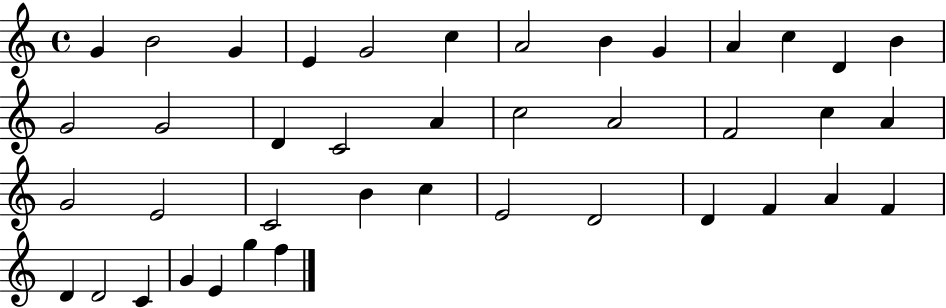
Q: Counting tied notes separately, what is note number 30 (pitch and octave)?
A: D4